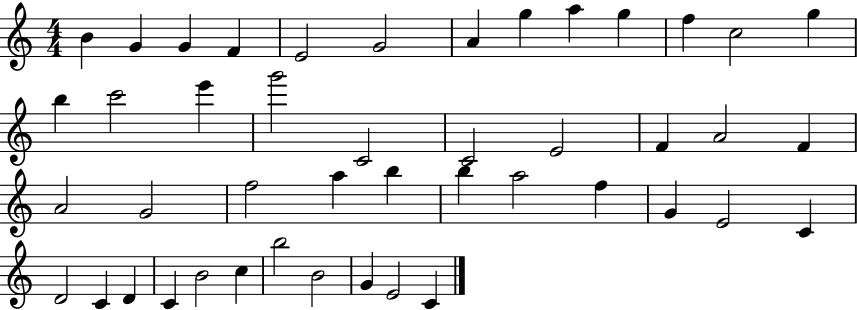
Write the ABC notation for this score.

X:1
T:
M:4/4
L:1/8
K:C
B2 G2 G2 F2 | E4 G4 | A2 g2 a2 g2 | f2 c4 g2 |
b2 c'4 e'2 | g'4 C4 | C4 E4 | F2 A4 F2 |
A4 G4 | f4 a2 b2 | b2 a4 f2 | G2 E4 C2 |
D4 C2 D2 | C2 B4 c2 | b4 B4 | G2 E4 C2 |]